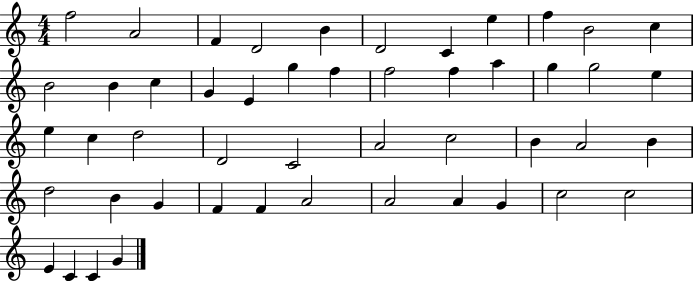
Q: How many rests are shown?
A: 0